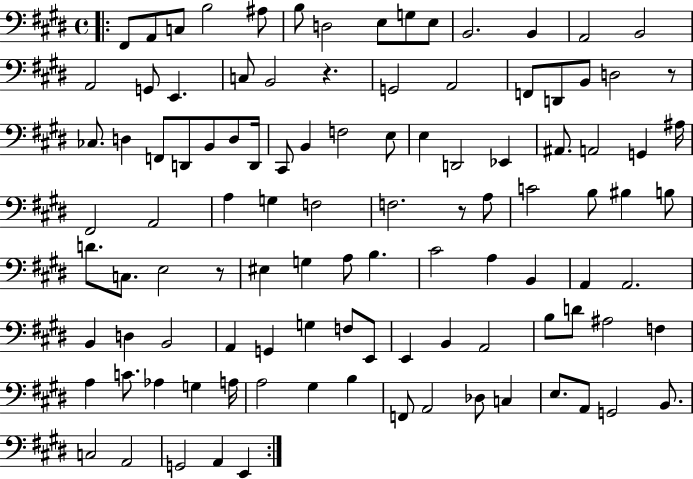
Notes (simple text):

F#2/e A2/e C3/e B3/h A#3/e B3/e D3/h E3/e G3/e E3/e B2/h. B2/q A2/h B2/h A2/h G2/e E2/q. C3/e B2/h R/q. G2/h A2/h F2/e D2/e B2/e D3/h R/e Cb3/e. D3/q F2/e D2/e B2/e D3/e D2/s C#2/e B2/q F3/h E3/e E3/q D2/h Eb2/q A#2/e. A2/h G2/q A#3/s F#2/h A2/h A3/q G3/q F3/h F3/h. R/e A3/e C4/h B3/e B#3/q B3/e D4/e. C3/e. E3/h R/e E#3/q G3/q A3/e B3/q. C#4/h A3/q B2/q A2/q A2/h. B2/q D3/q B2/h A2/q G2/q G3/q F3/e E2/e E2/q B2/q A2/h B3/e D4/e A#3/h F3/q A3/q C4/e. Ab3/q G3/q A3/s A3/h G#3/q B3/q F2/e A2/h Db3/e C3/q E3/e. A2/e G2/h B2/e. C3/h A2/h G2/h A2/q E2/q